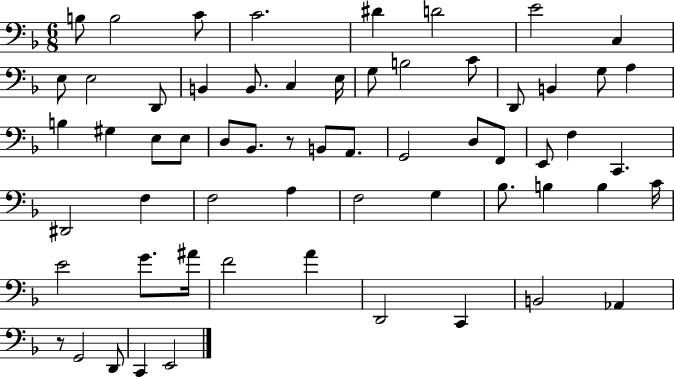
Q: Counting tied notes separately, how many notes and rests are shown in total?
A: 61